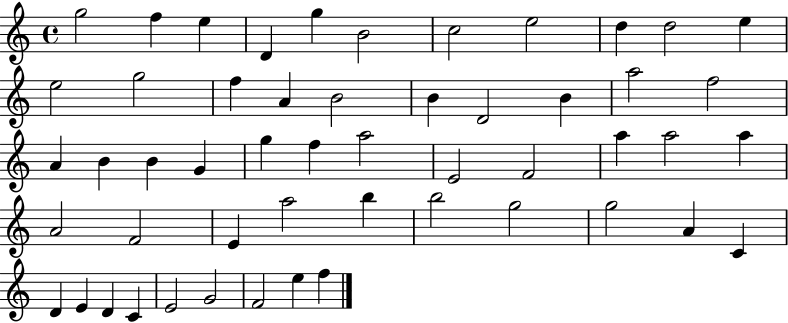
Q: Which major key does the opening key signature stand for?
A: C major